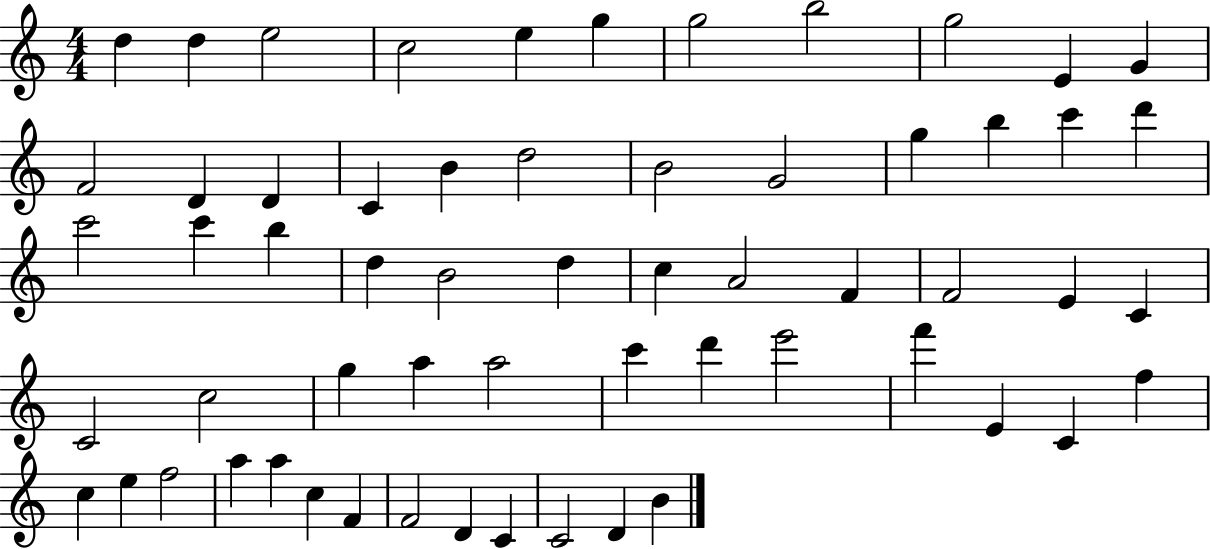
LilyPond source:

{
  \clef treble
  \numericTimeSignature
  \time 4/4
  \key c \major
  d''4 d''4 e''2 | c''2 e''4 g''4 | g''2 b''2 | g''2 e'4 g'4 | \break f'2 d'4 d'4 | c'4 b'4 d''2 | b'2 g'2 | g''4 b''4 c'''4 d'''4 | \break c'''2 c'''4 b''4 | d''4 b'2 d''4 | c''4 a'2 f'4 | f'2 e'4 c'4 | \break c'2 c''2 | g''4 a''4 a''2 | c'''4 d'''4 e'''2 | f'''4 e'4 c'4 f''4 | \break c''4 e''4 f''2 | a''4 a''4 c''4 f'4 | f'2 d'4 c'4 | c'2 d'4 b'4 | \break \bar "|."
}